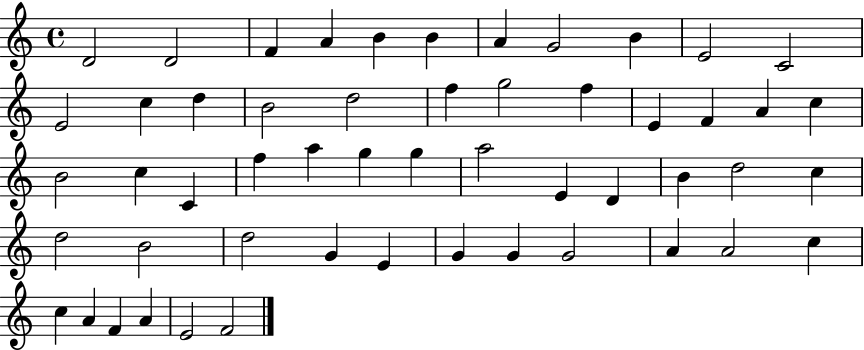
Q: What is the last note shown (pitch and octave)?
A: F4